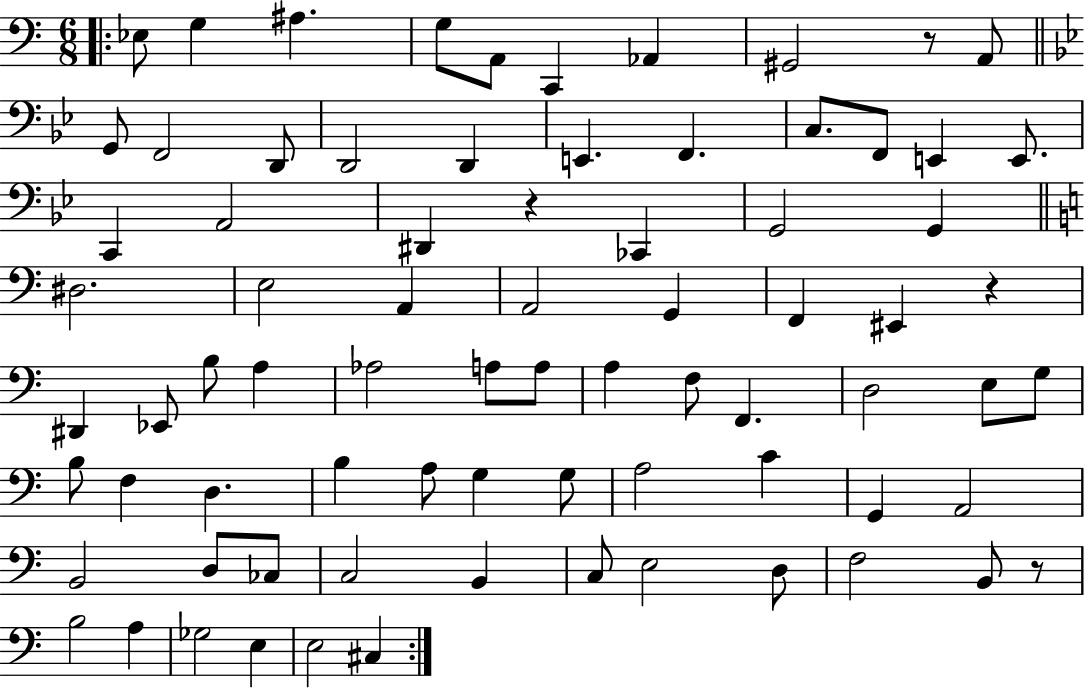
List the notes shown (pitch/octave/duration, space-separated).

Eb3/e G3/q A#3/q. G3/e A2/e C2/q Ab2/q G#2/h R/e A2/e G2/e F2/h D2/e D2/h D2/q E2/q. F2/q. C3/e. F2/e E2/q E2/e. C2/q A2/h D#2/q R/q Cb2/q G2/h G2/q D#3/h. E3/h A2/q A2/h G2/q F2/q E#2/q R/q D#2/q Eb2/e B3/e A3/q Ab3/h A3/e A3/e A3/q F3/e F2/q. D3/h E3/e G3/e B3/e F3/q D3/q. B3/q A3/e G3/q G3/e A3/h C4/q G2/q A2/h B2/h D3/e Cb3/e C3/h B2/q C3/e E3/h D3/e F3/h B2/e R/e B3/h A3/q Gb3/h E3/q E3/h C#3/q